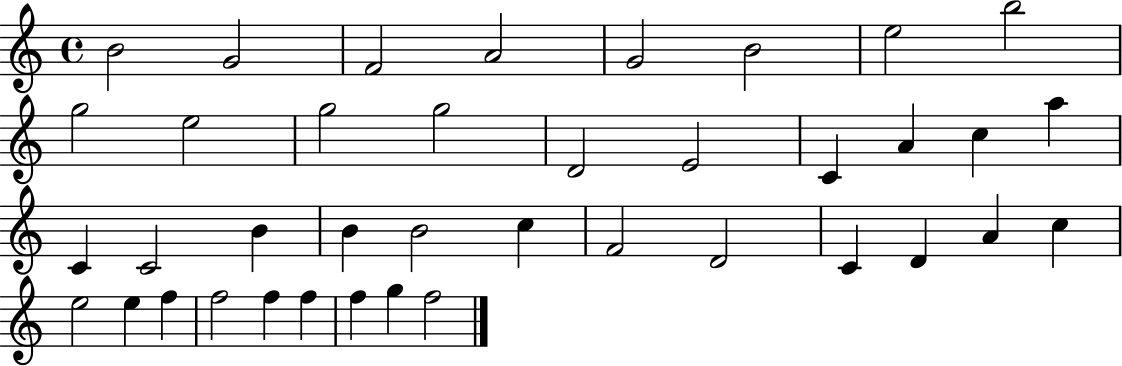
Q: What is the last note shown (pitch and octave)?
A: F5